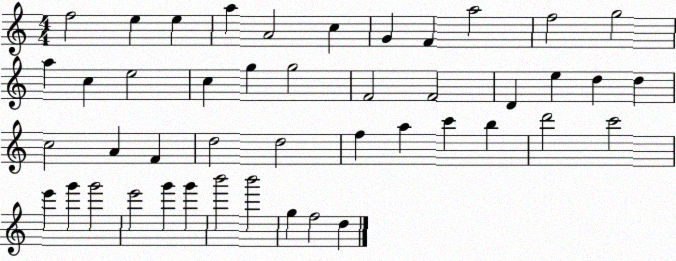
X:1
T:
M:4/4
L:1/8
K:C
f4 e2 e2 | a2 A4 c2 | G2 F2 a4 | f4 g4 |
a2 c2 e4 | c2 g2 g4 | F4 F4 | D2 e2 d2 d2 |
c4 A2 F2 | d4 d4 | f2 a2 c'2 b2 | d'4 c'4 |
e'2 g'2 g'4 | e'4 g'2 g'2 | b'4 b'4 | g2 f4 d2 |]